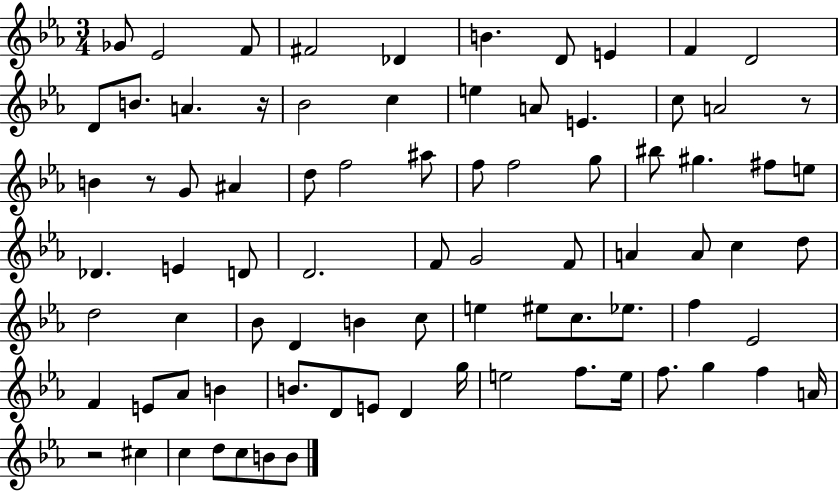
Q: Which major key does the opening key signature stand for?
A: Eb major